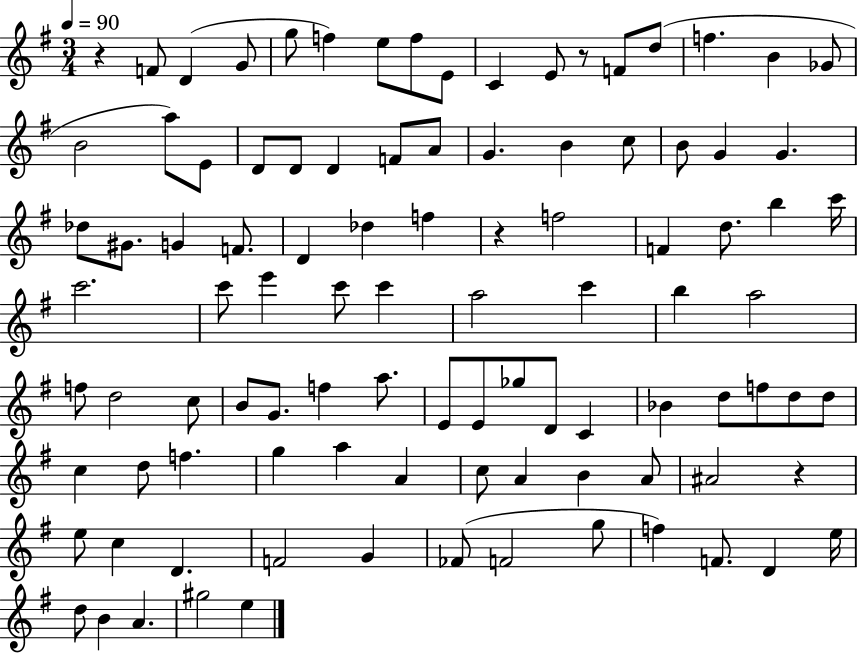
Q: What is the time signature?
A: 3/4